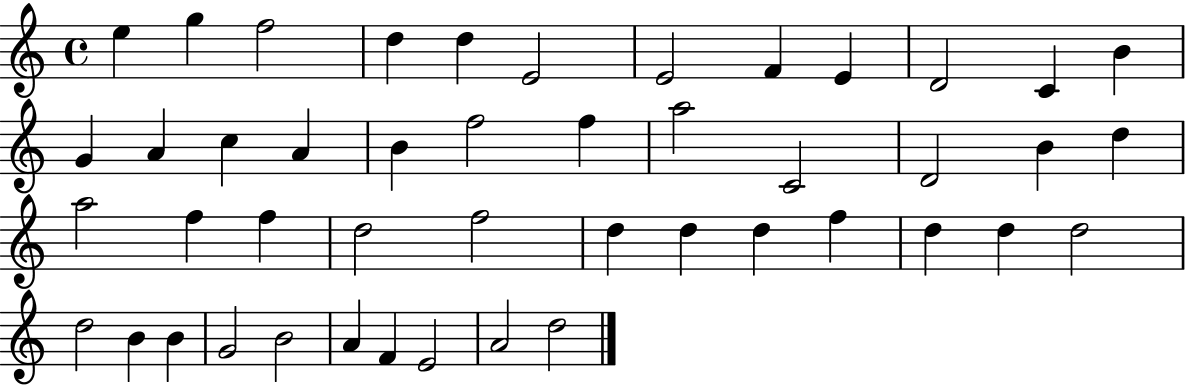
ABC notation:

X:1
T:
M:C
L:1/8
K:C
e2 g2 f4 | d2 d2 E4 | E4 F2 E2 | D4 C2 B2 |
G2 A2 c2 A2 | B2 f4 f2 | a4 C4 | D4 B2 d2 |
a4 f2 f2 | d4 f4 | d2 d2 d2 f2 | d2 d2 d4 |
d4 B2 B2 | G4 B4 | A2 F2 E4 | A4 d4 |]